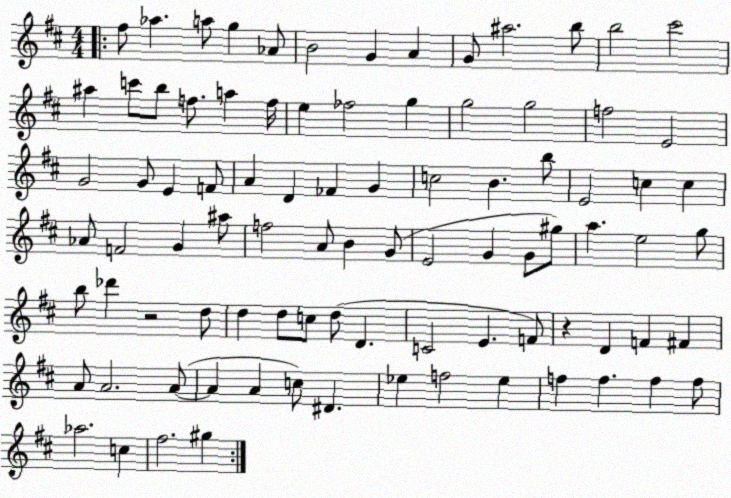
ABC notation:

X:1
T:
M:4/4
L:1/8
K:D
|: f _a3 =a g2 _A | B4 G2 A2 | G ^a6 b | b4 c'4 |
^a2 =c' b =f3/2 =a2 =f/2 | e2 _f4 g2 | g4 g4 | =f4 E4 |
G4 G E2 =F | A2 D2 _F2 G2 | =c4 B3 b | E4 =c2 =c2 |
_A =F4 G2 ^a | =f4 A B2 (G | E4 G2 G ^g) | a3 e4 g |
b _d'2 z4 =d | d2 d =c (d D3 | =C4 E3 =F) | z2 D2 =F2 ^F2 |
A A6 (A- | A2 A2 =c) ^D3 | _e2 =f4 _e2 | =f2 =f3 =f2 =f |
_a6 =c2 | f6 ^g2 :|